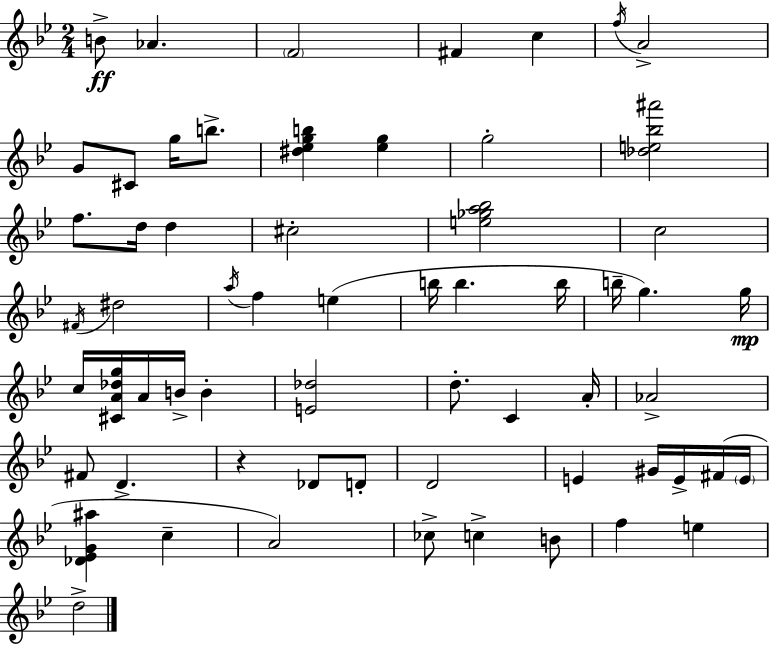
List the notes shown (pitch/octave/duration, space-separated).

B4/e Ab4/q. F4/h F#4/q C5/q {F5/s} A4/h G4/e C#4/e G5/s B5/e. [D#5,Eb5,G5,B5]/q [Eb5,G5]/q G5/h [Db5,E5,Bb5,A#6]/h F5/e. D5/s D5/q C#5/h [E5,Gb5,A5,Bb5]/h C5/h {F#4/s} D#5/h {A5/s} F5/q E5/q B5/s B5/q. B5/s B5/s G5/q. G5/s C5/s [C#4,A4,Db5,G5]/s A4/s B4/s B4/q [E4,Db5]/h D5/e. C4/q A4/s Ab4/h F#4/e D4/q. R/q Db4/e D4/e D4/h E4/q G#4/s E4/s F#4/s E4/s [Db4,Eb4,G4,A#5]/q C5/q A4/h Cb5/e C5/q B4/e F5/q E5/q D5/h